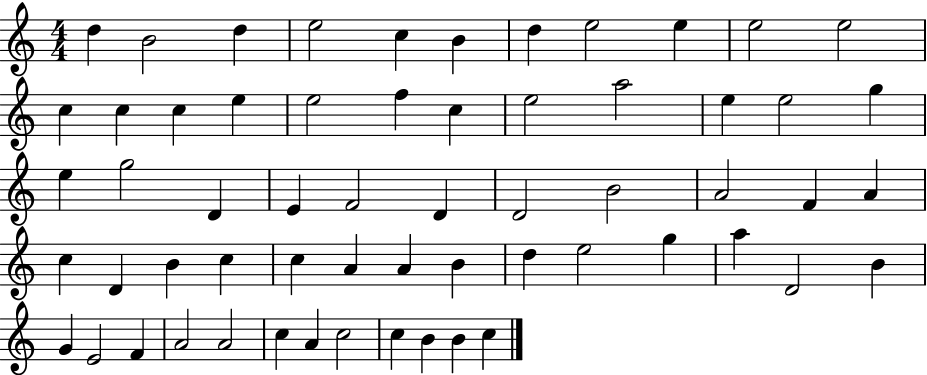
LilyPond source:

{
  \clef treble
  \numericTimeSignature
  \time 4/4
  \key c \major
  d''4 b'2 d''4 | e''2 c''4 b'4 | d''4 e''2 e''4 | e''2 e''2 | \break c''4 c''4 c''4 e''4 | e''2 f''4 c''4 | e''2 a''2 | e''4 e''2 g''4 | \break e''4 g''2 d'4 | e'4 f'2 d'4 | d'2 b'2 | a'2 f'4 a'4 | \break c''4 d'4 b'4 c''4 | c''4 a'4 a'4 b'4 | d''4 e''2 g''4 | a''4 d'2 b'4 | \break g'4 e'2 f'4 | a'2 a'2 | c''4 a'4 c''2 | c''4 b'4 b'4 c''4 | \break \bar "|."
}